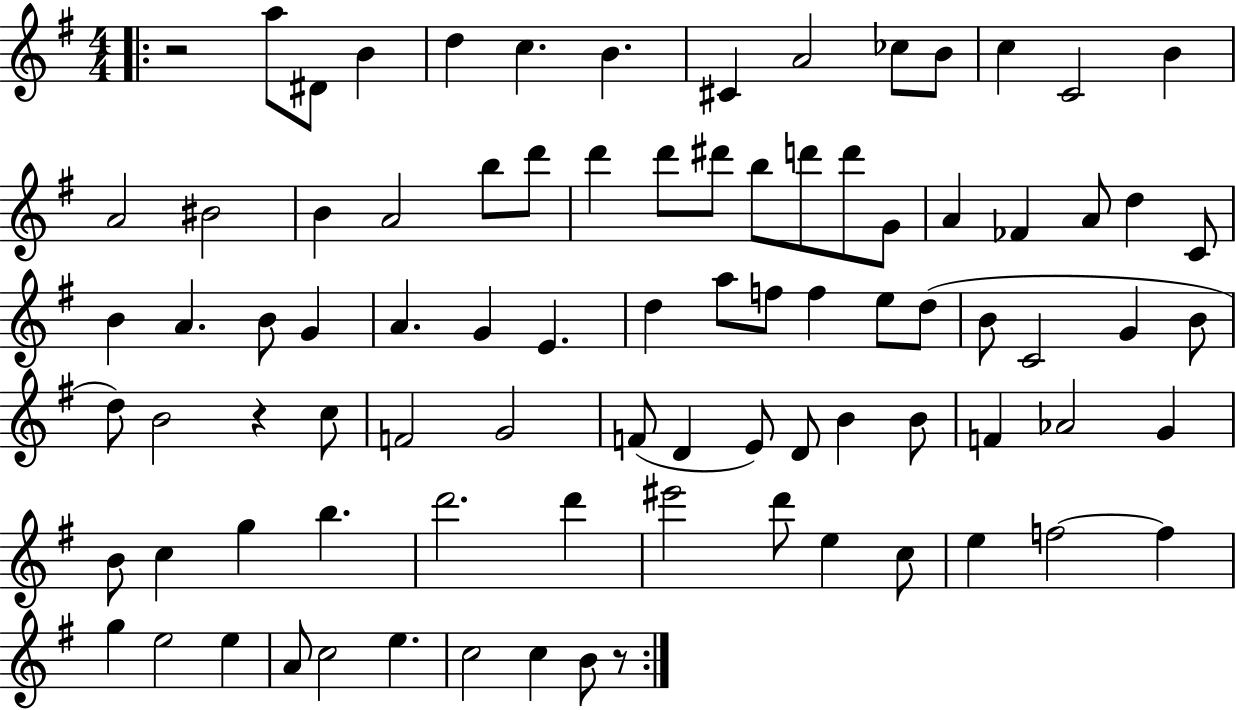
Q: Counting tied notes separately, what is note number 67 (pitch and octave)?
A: D6